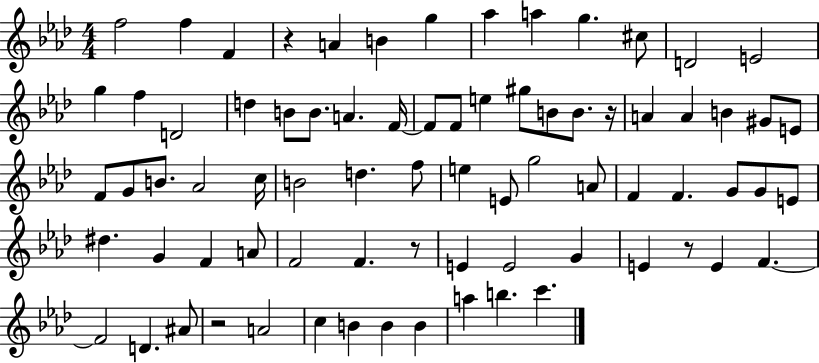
F5/h F5/q F4/q R/q A4/q B4/q G5/q Ab5/q A5/q G5/q. C#5/e D4/h E4/h G5/q F5/q D4/h D5/q B4/e B4/e. A4/q. F4/s F4/e F4/e E5/q G#5/e B4/e B4/e. R/s A4/q A4/q B4/q G#4/e E4/e F4/e G4/e B4/e. Ab4/h C5/s B4/h D5/q. F5/e E5/q E4/e G5/h A4/e F4/q F4/q. G4/e G4/e E4/e D#5/q. G4/q F4/q A4/e F4/h F4/q. R/e E4/q E4/h G4/q E4/q R/e E4/q F4/q. F4/h D4/q. A#4/e R/h A4/h C5/q B4/q B4/q B4/q A5/q B5/q. C6/q.